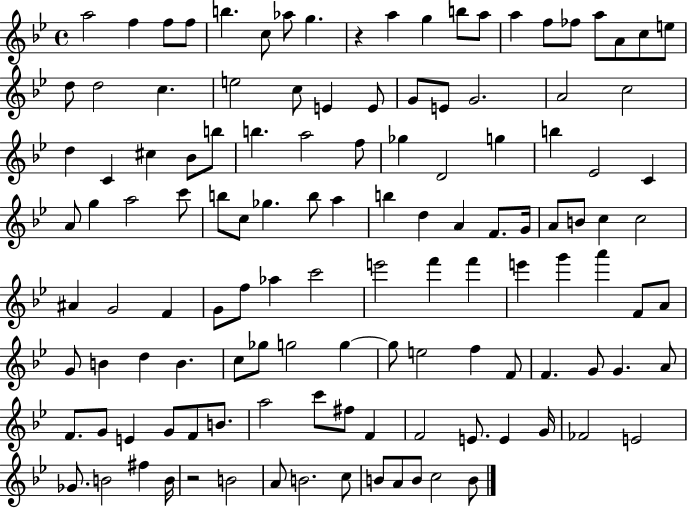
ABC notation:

X:1
T:
M:C
L:1/8
K:Bb
a4 f2 f f | =b3 c _a g3 | z2 a2 g2 =b a | a2 f _f a A c =e |
d d4 c3 | =e4 c =E2 =E | G =E G6 | A4 c4 |
d2 C2 ^c2 B =b | =b3 a4 f | _g2 D4 =g2 | =b2 E4 C2 |
A g2 a4 c' | =b c _g3 =b a2 | =b2 d2 A2 F3/2 G/2 | A =B c2 c4 |
^A2 G4 F2 | G f _a2 c'4 | =e'4 f'2 f'2 | =e'2 g'2 a'2 F A |
G =B2 d2 =B3 | c _g =g4 =g2- | g =e4 f2 F | F3 G G3 A |
F3/2 G =E2 G F =B3/2 | a4 c' ^f =F2 | F4 =E3/2 =E2 G/2 | _F4 =E4 |
_G3/2 =B4 ^f2 =B/2 | z4 =B4 | A =B6 c | =B A =B c4 =B |]